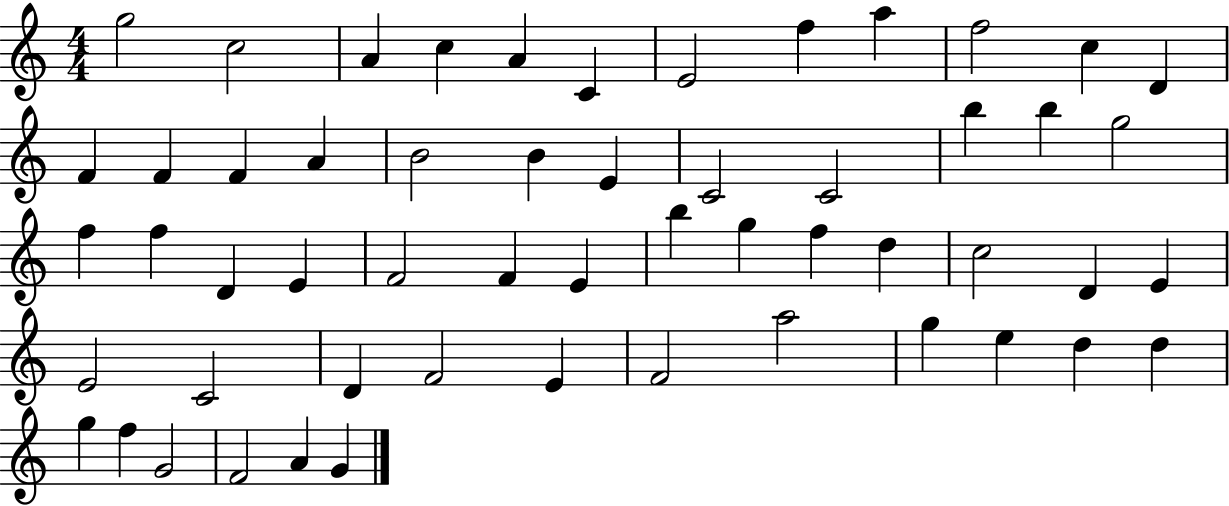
{
  \clef treble
  \numericTimeSignature
  \time 4/4
  \key c \major
  g''2 c''2 | a'4 c''4 a'4 c'4 | e'2 f''4 a''4 | f''2 c''4 d'4 | \break f'4 f'4 f'4 a'4 | b'2 b'4 e'4 | c'2 c'2 | b''4 b''4 g''2 | \break f''4 f''4 d'4 e'4 | f'2 f'4 e'4 | b''4 g''4 f''4 d''4 | c''2 d'4 e'4 | \break e'2 c'2 | d'4 f'2 e'4 | f'2 a''2 | g''4 e''4 d''4 d''4 | \break g''4 f''4 g'2 | f'2 a'4 g'4 | \bar "|."
}